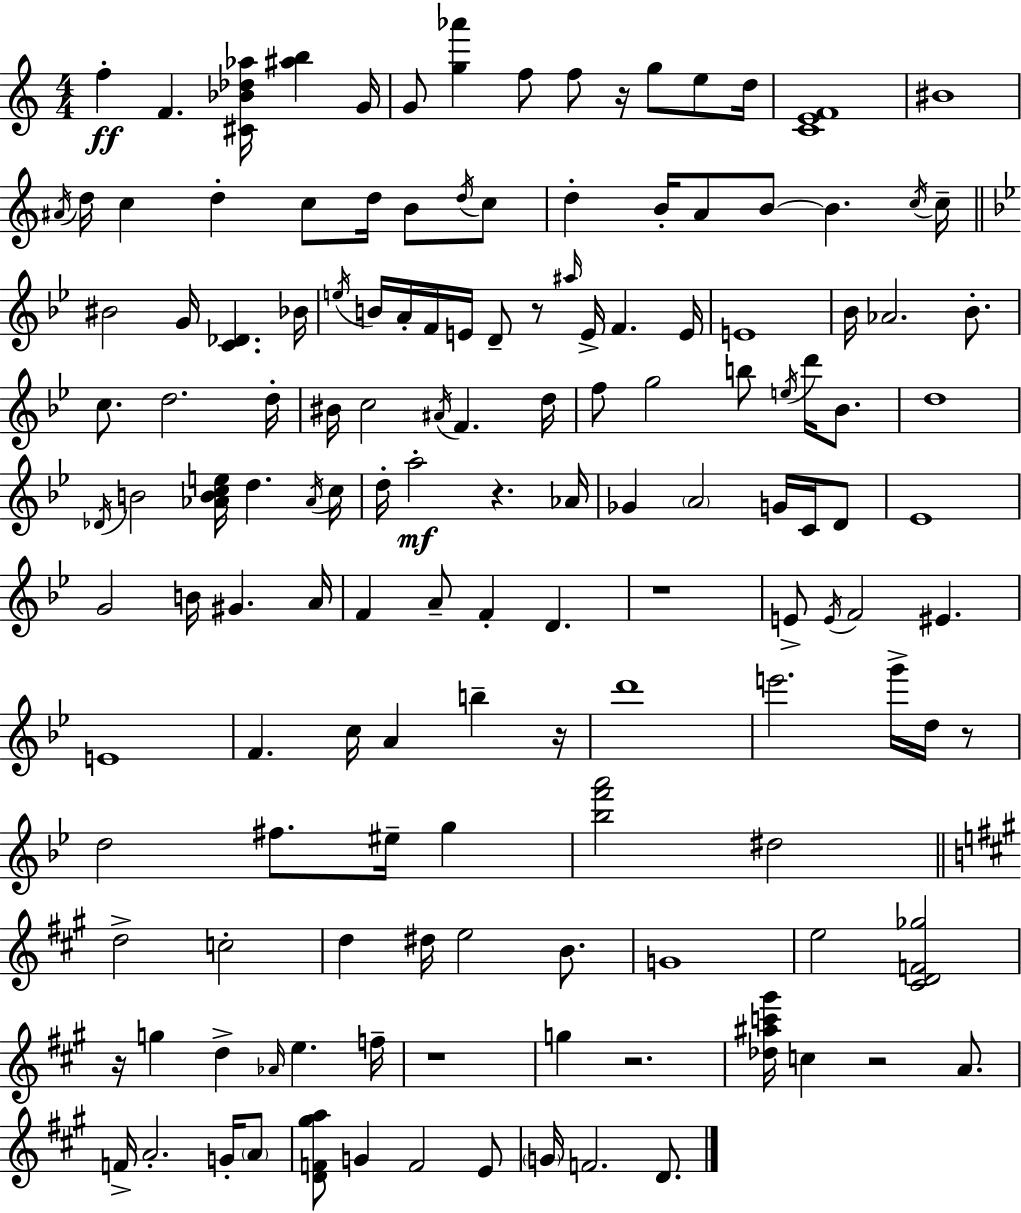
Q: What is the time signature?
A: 4/4